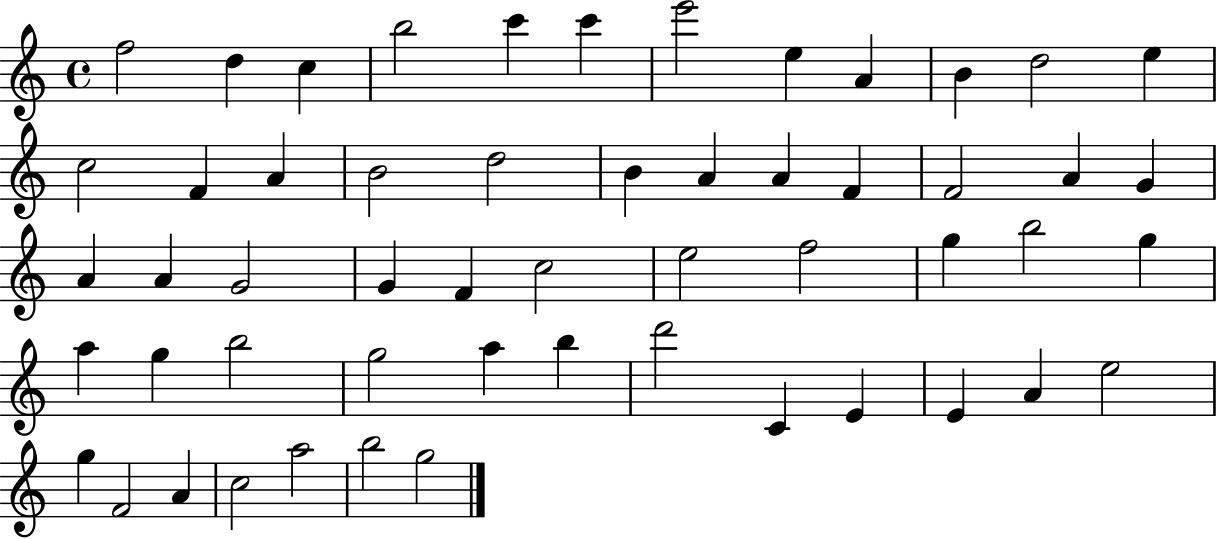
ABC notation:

X:1
T:
M:C
L:1/8
K:C
f4 d2 c2 | b4 c'2 c'2 | e'4 e2 A2 | B2 d4 e2 |
c4 F2 A2 | B4 d4 | B2 A2 A2 F2 | F4 A2 G2 |
A2 A2 G4 | G2 F2 c4 | e4 f4 | g2 b4 g2 |
a2 g2 b4 | g4 a2 b2 | d'4 C2 E2 | E2 A2 e4 |
g2 F4 A2 | c4 a4 | b4 g4 |]